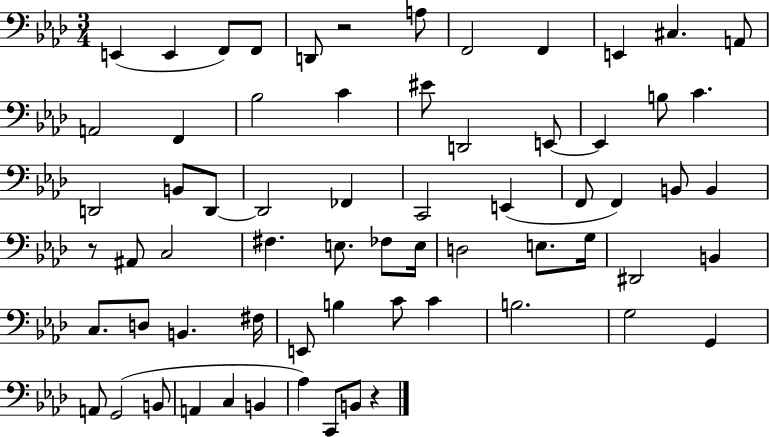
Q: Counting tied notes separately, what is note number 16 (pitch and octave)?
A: E#4